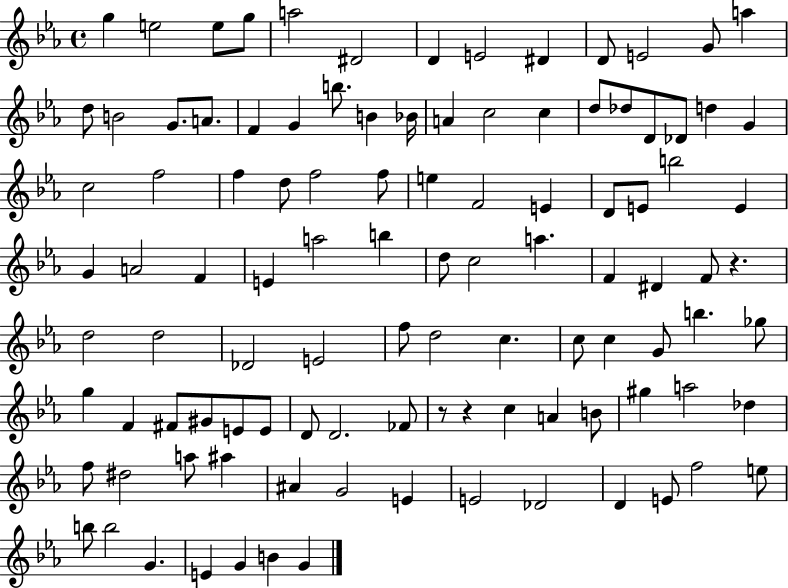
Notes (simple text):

G5/q E5/h E5/e G5/e A5/h D#4/h D4/q E4/h D#4/q D4/e E4/h G4/e A5/q D5/e B4/h G4/e. A4/e. F4/q G4/q B5/e. B4/q Bb4/s A4/q C5/h C5/q D5/e Db5/e D4/e Db4/e D5/q G4/q C5/h F5/h F5/q D5/e F5/h F5/e E5/q F4/h E4/q D4/e E4/e B5/h E4/q G4/q A4/h F4/q E4/q A5/h B5/q D5/e C5/h A5/q. F4/q D#4/q F4/e R/q. D5/h D5/h Db4/h E4/h F5/e D5/h C5/q. C5/e C5/q G4/e B5/q. Gb5/e G5/q F4/q F#4/e G#4/e E4/e E4/e D4/e D4/h. Fb4/e R/e R/q C5/q A4/q B4/e G#5/q A5/h Db5/q F5/e D#5/h A5/e A#5/q A#4/q G4/h E4/q E4/h Db4/h D4/q E4/e F5/h E5/e B5/e B5/h G4/q. E4/q G4/q B4/q G4/q